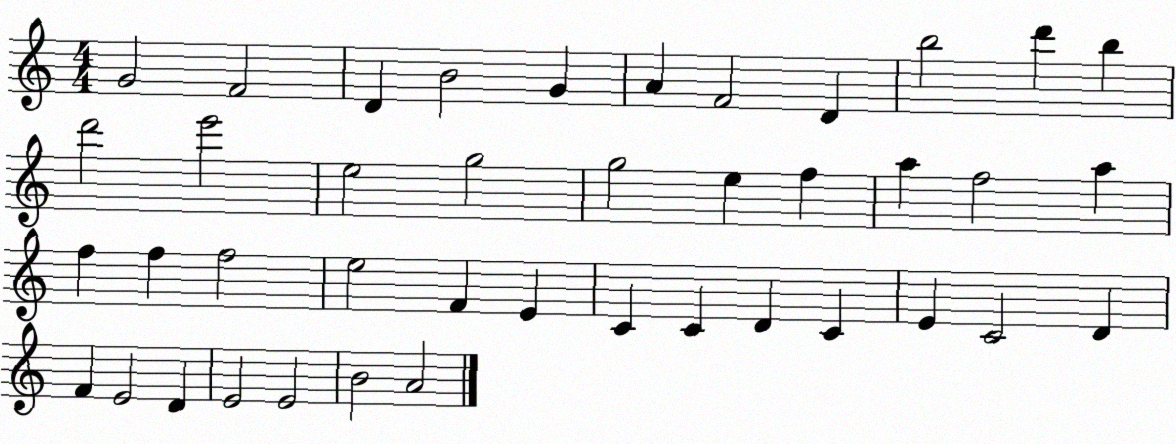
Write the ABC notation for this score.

X:1
T:
M:4/4
L:1/8
K:C
G4 F4 | D2 B4 G2 | A2 F4 D2 | b4 d'2 b2 |
d'4 e'4 | e4 g4 | g4 e2 f2 | a2 f4 a2 |
f2 f2 f4 | e4 F2 E2 | C2 C2 D2 C2 | E2 C4 D2 |
F2 E4 D2 | E4 E4 | B4 A4 |]